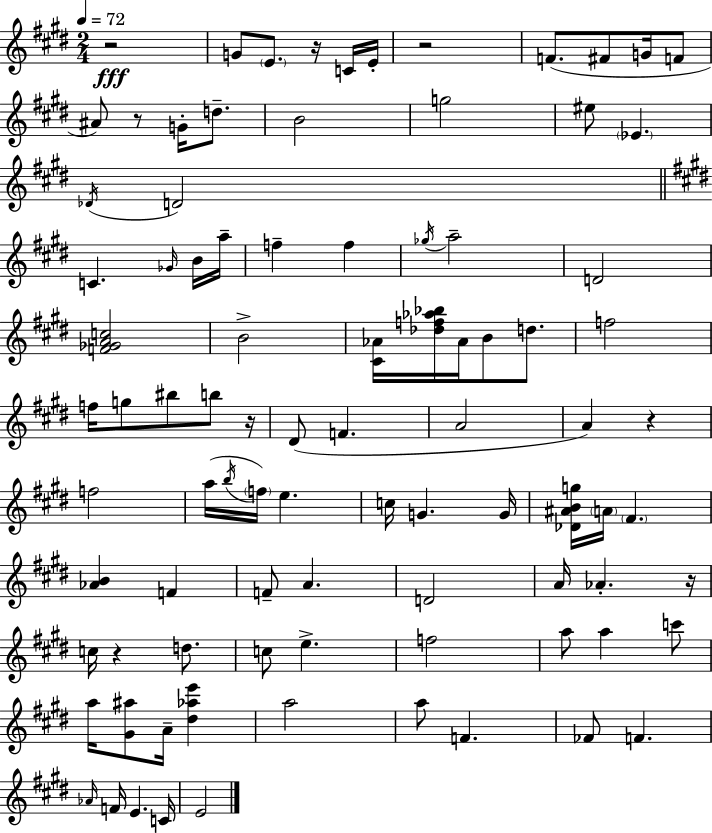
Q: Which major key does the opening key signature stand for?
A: E major